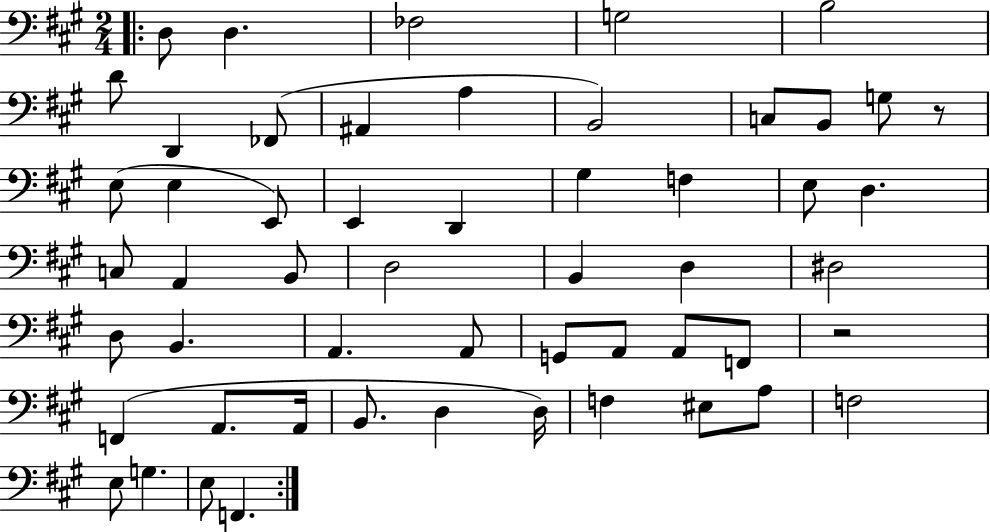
D3/e D3/q. Fb3/h G3/h B3/h D4/e D2/q Fb2/e A#2/q A3/q B2/h C3/e B2/e G3/e R/e E3/e E3/q E2/e E2/q D2/q G#3/q F3/q E3/e D3/q. C3/e A2/q B2/e D3/h B2/q D3/q D#3/h D3/e B2/q. A2/q. A2/e G2/e A2/e A2/e F2/e R/h F2/q A2/e. A2/s B2/e. D3/q D3/s F3/q E#3/e A3/e F3/h E3/e G3/q. E3/e F2/q.